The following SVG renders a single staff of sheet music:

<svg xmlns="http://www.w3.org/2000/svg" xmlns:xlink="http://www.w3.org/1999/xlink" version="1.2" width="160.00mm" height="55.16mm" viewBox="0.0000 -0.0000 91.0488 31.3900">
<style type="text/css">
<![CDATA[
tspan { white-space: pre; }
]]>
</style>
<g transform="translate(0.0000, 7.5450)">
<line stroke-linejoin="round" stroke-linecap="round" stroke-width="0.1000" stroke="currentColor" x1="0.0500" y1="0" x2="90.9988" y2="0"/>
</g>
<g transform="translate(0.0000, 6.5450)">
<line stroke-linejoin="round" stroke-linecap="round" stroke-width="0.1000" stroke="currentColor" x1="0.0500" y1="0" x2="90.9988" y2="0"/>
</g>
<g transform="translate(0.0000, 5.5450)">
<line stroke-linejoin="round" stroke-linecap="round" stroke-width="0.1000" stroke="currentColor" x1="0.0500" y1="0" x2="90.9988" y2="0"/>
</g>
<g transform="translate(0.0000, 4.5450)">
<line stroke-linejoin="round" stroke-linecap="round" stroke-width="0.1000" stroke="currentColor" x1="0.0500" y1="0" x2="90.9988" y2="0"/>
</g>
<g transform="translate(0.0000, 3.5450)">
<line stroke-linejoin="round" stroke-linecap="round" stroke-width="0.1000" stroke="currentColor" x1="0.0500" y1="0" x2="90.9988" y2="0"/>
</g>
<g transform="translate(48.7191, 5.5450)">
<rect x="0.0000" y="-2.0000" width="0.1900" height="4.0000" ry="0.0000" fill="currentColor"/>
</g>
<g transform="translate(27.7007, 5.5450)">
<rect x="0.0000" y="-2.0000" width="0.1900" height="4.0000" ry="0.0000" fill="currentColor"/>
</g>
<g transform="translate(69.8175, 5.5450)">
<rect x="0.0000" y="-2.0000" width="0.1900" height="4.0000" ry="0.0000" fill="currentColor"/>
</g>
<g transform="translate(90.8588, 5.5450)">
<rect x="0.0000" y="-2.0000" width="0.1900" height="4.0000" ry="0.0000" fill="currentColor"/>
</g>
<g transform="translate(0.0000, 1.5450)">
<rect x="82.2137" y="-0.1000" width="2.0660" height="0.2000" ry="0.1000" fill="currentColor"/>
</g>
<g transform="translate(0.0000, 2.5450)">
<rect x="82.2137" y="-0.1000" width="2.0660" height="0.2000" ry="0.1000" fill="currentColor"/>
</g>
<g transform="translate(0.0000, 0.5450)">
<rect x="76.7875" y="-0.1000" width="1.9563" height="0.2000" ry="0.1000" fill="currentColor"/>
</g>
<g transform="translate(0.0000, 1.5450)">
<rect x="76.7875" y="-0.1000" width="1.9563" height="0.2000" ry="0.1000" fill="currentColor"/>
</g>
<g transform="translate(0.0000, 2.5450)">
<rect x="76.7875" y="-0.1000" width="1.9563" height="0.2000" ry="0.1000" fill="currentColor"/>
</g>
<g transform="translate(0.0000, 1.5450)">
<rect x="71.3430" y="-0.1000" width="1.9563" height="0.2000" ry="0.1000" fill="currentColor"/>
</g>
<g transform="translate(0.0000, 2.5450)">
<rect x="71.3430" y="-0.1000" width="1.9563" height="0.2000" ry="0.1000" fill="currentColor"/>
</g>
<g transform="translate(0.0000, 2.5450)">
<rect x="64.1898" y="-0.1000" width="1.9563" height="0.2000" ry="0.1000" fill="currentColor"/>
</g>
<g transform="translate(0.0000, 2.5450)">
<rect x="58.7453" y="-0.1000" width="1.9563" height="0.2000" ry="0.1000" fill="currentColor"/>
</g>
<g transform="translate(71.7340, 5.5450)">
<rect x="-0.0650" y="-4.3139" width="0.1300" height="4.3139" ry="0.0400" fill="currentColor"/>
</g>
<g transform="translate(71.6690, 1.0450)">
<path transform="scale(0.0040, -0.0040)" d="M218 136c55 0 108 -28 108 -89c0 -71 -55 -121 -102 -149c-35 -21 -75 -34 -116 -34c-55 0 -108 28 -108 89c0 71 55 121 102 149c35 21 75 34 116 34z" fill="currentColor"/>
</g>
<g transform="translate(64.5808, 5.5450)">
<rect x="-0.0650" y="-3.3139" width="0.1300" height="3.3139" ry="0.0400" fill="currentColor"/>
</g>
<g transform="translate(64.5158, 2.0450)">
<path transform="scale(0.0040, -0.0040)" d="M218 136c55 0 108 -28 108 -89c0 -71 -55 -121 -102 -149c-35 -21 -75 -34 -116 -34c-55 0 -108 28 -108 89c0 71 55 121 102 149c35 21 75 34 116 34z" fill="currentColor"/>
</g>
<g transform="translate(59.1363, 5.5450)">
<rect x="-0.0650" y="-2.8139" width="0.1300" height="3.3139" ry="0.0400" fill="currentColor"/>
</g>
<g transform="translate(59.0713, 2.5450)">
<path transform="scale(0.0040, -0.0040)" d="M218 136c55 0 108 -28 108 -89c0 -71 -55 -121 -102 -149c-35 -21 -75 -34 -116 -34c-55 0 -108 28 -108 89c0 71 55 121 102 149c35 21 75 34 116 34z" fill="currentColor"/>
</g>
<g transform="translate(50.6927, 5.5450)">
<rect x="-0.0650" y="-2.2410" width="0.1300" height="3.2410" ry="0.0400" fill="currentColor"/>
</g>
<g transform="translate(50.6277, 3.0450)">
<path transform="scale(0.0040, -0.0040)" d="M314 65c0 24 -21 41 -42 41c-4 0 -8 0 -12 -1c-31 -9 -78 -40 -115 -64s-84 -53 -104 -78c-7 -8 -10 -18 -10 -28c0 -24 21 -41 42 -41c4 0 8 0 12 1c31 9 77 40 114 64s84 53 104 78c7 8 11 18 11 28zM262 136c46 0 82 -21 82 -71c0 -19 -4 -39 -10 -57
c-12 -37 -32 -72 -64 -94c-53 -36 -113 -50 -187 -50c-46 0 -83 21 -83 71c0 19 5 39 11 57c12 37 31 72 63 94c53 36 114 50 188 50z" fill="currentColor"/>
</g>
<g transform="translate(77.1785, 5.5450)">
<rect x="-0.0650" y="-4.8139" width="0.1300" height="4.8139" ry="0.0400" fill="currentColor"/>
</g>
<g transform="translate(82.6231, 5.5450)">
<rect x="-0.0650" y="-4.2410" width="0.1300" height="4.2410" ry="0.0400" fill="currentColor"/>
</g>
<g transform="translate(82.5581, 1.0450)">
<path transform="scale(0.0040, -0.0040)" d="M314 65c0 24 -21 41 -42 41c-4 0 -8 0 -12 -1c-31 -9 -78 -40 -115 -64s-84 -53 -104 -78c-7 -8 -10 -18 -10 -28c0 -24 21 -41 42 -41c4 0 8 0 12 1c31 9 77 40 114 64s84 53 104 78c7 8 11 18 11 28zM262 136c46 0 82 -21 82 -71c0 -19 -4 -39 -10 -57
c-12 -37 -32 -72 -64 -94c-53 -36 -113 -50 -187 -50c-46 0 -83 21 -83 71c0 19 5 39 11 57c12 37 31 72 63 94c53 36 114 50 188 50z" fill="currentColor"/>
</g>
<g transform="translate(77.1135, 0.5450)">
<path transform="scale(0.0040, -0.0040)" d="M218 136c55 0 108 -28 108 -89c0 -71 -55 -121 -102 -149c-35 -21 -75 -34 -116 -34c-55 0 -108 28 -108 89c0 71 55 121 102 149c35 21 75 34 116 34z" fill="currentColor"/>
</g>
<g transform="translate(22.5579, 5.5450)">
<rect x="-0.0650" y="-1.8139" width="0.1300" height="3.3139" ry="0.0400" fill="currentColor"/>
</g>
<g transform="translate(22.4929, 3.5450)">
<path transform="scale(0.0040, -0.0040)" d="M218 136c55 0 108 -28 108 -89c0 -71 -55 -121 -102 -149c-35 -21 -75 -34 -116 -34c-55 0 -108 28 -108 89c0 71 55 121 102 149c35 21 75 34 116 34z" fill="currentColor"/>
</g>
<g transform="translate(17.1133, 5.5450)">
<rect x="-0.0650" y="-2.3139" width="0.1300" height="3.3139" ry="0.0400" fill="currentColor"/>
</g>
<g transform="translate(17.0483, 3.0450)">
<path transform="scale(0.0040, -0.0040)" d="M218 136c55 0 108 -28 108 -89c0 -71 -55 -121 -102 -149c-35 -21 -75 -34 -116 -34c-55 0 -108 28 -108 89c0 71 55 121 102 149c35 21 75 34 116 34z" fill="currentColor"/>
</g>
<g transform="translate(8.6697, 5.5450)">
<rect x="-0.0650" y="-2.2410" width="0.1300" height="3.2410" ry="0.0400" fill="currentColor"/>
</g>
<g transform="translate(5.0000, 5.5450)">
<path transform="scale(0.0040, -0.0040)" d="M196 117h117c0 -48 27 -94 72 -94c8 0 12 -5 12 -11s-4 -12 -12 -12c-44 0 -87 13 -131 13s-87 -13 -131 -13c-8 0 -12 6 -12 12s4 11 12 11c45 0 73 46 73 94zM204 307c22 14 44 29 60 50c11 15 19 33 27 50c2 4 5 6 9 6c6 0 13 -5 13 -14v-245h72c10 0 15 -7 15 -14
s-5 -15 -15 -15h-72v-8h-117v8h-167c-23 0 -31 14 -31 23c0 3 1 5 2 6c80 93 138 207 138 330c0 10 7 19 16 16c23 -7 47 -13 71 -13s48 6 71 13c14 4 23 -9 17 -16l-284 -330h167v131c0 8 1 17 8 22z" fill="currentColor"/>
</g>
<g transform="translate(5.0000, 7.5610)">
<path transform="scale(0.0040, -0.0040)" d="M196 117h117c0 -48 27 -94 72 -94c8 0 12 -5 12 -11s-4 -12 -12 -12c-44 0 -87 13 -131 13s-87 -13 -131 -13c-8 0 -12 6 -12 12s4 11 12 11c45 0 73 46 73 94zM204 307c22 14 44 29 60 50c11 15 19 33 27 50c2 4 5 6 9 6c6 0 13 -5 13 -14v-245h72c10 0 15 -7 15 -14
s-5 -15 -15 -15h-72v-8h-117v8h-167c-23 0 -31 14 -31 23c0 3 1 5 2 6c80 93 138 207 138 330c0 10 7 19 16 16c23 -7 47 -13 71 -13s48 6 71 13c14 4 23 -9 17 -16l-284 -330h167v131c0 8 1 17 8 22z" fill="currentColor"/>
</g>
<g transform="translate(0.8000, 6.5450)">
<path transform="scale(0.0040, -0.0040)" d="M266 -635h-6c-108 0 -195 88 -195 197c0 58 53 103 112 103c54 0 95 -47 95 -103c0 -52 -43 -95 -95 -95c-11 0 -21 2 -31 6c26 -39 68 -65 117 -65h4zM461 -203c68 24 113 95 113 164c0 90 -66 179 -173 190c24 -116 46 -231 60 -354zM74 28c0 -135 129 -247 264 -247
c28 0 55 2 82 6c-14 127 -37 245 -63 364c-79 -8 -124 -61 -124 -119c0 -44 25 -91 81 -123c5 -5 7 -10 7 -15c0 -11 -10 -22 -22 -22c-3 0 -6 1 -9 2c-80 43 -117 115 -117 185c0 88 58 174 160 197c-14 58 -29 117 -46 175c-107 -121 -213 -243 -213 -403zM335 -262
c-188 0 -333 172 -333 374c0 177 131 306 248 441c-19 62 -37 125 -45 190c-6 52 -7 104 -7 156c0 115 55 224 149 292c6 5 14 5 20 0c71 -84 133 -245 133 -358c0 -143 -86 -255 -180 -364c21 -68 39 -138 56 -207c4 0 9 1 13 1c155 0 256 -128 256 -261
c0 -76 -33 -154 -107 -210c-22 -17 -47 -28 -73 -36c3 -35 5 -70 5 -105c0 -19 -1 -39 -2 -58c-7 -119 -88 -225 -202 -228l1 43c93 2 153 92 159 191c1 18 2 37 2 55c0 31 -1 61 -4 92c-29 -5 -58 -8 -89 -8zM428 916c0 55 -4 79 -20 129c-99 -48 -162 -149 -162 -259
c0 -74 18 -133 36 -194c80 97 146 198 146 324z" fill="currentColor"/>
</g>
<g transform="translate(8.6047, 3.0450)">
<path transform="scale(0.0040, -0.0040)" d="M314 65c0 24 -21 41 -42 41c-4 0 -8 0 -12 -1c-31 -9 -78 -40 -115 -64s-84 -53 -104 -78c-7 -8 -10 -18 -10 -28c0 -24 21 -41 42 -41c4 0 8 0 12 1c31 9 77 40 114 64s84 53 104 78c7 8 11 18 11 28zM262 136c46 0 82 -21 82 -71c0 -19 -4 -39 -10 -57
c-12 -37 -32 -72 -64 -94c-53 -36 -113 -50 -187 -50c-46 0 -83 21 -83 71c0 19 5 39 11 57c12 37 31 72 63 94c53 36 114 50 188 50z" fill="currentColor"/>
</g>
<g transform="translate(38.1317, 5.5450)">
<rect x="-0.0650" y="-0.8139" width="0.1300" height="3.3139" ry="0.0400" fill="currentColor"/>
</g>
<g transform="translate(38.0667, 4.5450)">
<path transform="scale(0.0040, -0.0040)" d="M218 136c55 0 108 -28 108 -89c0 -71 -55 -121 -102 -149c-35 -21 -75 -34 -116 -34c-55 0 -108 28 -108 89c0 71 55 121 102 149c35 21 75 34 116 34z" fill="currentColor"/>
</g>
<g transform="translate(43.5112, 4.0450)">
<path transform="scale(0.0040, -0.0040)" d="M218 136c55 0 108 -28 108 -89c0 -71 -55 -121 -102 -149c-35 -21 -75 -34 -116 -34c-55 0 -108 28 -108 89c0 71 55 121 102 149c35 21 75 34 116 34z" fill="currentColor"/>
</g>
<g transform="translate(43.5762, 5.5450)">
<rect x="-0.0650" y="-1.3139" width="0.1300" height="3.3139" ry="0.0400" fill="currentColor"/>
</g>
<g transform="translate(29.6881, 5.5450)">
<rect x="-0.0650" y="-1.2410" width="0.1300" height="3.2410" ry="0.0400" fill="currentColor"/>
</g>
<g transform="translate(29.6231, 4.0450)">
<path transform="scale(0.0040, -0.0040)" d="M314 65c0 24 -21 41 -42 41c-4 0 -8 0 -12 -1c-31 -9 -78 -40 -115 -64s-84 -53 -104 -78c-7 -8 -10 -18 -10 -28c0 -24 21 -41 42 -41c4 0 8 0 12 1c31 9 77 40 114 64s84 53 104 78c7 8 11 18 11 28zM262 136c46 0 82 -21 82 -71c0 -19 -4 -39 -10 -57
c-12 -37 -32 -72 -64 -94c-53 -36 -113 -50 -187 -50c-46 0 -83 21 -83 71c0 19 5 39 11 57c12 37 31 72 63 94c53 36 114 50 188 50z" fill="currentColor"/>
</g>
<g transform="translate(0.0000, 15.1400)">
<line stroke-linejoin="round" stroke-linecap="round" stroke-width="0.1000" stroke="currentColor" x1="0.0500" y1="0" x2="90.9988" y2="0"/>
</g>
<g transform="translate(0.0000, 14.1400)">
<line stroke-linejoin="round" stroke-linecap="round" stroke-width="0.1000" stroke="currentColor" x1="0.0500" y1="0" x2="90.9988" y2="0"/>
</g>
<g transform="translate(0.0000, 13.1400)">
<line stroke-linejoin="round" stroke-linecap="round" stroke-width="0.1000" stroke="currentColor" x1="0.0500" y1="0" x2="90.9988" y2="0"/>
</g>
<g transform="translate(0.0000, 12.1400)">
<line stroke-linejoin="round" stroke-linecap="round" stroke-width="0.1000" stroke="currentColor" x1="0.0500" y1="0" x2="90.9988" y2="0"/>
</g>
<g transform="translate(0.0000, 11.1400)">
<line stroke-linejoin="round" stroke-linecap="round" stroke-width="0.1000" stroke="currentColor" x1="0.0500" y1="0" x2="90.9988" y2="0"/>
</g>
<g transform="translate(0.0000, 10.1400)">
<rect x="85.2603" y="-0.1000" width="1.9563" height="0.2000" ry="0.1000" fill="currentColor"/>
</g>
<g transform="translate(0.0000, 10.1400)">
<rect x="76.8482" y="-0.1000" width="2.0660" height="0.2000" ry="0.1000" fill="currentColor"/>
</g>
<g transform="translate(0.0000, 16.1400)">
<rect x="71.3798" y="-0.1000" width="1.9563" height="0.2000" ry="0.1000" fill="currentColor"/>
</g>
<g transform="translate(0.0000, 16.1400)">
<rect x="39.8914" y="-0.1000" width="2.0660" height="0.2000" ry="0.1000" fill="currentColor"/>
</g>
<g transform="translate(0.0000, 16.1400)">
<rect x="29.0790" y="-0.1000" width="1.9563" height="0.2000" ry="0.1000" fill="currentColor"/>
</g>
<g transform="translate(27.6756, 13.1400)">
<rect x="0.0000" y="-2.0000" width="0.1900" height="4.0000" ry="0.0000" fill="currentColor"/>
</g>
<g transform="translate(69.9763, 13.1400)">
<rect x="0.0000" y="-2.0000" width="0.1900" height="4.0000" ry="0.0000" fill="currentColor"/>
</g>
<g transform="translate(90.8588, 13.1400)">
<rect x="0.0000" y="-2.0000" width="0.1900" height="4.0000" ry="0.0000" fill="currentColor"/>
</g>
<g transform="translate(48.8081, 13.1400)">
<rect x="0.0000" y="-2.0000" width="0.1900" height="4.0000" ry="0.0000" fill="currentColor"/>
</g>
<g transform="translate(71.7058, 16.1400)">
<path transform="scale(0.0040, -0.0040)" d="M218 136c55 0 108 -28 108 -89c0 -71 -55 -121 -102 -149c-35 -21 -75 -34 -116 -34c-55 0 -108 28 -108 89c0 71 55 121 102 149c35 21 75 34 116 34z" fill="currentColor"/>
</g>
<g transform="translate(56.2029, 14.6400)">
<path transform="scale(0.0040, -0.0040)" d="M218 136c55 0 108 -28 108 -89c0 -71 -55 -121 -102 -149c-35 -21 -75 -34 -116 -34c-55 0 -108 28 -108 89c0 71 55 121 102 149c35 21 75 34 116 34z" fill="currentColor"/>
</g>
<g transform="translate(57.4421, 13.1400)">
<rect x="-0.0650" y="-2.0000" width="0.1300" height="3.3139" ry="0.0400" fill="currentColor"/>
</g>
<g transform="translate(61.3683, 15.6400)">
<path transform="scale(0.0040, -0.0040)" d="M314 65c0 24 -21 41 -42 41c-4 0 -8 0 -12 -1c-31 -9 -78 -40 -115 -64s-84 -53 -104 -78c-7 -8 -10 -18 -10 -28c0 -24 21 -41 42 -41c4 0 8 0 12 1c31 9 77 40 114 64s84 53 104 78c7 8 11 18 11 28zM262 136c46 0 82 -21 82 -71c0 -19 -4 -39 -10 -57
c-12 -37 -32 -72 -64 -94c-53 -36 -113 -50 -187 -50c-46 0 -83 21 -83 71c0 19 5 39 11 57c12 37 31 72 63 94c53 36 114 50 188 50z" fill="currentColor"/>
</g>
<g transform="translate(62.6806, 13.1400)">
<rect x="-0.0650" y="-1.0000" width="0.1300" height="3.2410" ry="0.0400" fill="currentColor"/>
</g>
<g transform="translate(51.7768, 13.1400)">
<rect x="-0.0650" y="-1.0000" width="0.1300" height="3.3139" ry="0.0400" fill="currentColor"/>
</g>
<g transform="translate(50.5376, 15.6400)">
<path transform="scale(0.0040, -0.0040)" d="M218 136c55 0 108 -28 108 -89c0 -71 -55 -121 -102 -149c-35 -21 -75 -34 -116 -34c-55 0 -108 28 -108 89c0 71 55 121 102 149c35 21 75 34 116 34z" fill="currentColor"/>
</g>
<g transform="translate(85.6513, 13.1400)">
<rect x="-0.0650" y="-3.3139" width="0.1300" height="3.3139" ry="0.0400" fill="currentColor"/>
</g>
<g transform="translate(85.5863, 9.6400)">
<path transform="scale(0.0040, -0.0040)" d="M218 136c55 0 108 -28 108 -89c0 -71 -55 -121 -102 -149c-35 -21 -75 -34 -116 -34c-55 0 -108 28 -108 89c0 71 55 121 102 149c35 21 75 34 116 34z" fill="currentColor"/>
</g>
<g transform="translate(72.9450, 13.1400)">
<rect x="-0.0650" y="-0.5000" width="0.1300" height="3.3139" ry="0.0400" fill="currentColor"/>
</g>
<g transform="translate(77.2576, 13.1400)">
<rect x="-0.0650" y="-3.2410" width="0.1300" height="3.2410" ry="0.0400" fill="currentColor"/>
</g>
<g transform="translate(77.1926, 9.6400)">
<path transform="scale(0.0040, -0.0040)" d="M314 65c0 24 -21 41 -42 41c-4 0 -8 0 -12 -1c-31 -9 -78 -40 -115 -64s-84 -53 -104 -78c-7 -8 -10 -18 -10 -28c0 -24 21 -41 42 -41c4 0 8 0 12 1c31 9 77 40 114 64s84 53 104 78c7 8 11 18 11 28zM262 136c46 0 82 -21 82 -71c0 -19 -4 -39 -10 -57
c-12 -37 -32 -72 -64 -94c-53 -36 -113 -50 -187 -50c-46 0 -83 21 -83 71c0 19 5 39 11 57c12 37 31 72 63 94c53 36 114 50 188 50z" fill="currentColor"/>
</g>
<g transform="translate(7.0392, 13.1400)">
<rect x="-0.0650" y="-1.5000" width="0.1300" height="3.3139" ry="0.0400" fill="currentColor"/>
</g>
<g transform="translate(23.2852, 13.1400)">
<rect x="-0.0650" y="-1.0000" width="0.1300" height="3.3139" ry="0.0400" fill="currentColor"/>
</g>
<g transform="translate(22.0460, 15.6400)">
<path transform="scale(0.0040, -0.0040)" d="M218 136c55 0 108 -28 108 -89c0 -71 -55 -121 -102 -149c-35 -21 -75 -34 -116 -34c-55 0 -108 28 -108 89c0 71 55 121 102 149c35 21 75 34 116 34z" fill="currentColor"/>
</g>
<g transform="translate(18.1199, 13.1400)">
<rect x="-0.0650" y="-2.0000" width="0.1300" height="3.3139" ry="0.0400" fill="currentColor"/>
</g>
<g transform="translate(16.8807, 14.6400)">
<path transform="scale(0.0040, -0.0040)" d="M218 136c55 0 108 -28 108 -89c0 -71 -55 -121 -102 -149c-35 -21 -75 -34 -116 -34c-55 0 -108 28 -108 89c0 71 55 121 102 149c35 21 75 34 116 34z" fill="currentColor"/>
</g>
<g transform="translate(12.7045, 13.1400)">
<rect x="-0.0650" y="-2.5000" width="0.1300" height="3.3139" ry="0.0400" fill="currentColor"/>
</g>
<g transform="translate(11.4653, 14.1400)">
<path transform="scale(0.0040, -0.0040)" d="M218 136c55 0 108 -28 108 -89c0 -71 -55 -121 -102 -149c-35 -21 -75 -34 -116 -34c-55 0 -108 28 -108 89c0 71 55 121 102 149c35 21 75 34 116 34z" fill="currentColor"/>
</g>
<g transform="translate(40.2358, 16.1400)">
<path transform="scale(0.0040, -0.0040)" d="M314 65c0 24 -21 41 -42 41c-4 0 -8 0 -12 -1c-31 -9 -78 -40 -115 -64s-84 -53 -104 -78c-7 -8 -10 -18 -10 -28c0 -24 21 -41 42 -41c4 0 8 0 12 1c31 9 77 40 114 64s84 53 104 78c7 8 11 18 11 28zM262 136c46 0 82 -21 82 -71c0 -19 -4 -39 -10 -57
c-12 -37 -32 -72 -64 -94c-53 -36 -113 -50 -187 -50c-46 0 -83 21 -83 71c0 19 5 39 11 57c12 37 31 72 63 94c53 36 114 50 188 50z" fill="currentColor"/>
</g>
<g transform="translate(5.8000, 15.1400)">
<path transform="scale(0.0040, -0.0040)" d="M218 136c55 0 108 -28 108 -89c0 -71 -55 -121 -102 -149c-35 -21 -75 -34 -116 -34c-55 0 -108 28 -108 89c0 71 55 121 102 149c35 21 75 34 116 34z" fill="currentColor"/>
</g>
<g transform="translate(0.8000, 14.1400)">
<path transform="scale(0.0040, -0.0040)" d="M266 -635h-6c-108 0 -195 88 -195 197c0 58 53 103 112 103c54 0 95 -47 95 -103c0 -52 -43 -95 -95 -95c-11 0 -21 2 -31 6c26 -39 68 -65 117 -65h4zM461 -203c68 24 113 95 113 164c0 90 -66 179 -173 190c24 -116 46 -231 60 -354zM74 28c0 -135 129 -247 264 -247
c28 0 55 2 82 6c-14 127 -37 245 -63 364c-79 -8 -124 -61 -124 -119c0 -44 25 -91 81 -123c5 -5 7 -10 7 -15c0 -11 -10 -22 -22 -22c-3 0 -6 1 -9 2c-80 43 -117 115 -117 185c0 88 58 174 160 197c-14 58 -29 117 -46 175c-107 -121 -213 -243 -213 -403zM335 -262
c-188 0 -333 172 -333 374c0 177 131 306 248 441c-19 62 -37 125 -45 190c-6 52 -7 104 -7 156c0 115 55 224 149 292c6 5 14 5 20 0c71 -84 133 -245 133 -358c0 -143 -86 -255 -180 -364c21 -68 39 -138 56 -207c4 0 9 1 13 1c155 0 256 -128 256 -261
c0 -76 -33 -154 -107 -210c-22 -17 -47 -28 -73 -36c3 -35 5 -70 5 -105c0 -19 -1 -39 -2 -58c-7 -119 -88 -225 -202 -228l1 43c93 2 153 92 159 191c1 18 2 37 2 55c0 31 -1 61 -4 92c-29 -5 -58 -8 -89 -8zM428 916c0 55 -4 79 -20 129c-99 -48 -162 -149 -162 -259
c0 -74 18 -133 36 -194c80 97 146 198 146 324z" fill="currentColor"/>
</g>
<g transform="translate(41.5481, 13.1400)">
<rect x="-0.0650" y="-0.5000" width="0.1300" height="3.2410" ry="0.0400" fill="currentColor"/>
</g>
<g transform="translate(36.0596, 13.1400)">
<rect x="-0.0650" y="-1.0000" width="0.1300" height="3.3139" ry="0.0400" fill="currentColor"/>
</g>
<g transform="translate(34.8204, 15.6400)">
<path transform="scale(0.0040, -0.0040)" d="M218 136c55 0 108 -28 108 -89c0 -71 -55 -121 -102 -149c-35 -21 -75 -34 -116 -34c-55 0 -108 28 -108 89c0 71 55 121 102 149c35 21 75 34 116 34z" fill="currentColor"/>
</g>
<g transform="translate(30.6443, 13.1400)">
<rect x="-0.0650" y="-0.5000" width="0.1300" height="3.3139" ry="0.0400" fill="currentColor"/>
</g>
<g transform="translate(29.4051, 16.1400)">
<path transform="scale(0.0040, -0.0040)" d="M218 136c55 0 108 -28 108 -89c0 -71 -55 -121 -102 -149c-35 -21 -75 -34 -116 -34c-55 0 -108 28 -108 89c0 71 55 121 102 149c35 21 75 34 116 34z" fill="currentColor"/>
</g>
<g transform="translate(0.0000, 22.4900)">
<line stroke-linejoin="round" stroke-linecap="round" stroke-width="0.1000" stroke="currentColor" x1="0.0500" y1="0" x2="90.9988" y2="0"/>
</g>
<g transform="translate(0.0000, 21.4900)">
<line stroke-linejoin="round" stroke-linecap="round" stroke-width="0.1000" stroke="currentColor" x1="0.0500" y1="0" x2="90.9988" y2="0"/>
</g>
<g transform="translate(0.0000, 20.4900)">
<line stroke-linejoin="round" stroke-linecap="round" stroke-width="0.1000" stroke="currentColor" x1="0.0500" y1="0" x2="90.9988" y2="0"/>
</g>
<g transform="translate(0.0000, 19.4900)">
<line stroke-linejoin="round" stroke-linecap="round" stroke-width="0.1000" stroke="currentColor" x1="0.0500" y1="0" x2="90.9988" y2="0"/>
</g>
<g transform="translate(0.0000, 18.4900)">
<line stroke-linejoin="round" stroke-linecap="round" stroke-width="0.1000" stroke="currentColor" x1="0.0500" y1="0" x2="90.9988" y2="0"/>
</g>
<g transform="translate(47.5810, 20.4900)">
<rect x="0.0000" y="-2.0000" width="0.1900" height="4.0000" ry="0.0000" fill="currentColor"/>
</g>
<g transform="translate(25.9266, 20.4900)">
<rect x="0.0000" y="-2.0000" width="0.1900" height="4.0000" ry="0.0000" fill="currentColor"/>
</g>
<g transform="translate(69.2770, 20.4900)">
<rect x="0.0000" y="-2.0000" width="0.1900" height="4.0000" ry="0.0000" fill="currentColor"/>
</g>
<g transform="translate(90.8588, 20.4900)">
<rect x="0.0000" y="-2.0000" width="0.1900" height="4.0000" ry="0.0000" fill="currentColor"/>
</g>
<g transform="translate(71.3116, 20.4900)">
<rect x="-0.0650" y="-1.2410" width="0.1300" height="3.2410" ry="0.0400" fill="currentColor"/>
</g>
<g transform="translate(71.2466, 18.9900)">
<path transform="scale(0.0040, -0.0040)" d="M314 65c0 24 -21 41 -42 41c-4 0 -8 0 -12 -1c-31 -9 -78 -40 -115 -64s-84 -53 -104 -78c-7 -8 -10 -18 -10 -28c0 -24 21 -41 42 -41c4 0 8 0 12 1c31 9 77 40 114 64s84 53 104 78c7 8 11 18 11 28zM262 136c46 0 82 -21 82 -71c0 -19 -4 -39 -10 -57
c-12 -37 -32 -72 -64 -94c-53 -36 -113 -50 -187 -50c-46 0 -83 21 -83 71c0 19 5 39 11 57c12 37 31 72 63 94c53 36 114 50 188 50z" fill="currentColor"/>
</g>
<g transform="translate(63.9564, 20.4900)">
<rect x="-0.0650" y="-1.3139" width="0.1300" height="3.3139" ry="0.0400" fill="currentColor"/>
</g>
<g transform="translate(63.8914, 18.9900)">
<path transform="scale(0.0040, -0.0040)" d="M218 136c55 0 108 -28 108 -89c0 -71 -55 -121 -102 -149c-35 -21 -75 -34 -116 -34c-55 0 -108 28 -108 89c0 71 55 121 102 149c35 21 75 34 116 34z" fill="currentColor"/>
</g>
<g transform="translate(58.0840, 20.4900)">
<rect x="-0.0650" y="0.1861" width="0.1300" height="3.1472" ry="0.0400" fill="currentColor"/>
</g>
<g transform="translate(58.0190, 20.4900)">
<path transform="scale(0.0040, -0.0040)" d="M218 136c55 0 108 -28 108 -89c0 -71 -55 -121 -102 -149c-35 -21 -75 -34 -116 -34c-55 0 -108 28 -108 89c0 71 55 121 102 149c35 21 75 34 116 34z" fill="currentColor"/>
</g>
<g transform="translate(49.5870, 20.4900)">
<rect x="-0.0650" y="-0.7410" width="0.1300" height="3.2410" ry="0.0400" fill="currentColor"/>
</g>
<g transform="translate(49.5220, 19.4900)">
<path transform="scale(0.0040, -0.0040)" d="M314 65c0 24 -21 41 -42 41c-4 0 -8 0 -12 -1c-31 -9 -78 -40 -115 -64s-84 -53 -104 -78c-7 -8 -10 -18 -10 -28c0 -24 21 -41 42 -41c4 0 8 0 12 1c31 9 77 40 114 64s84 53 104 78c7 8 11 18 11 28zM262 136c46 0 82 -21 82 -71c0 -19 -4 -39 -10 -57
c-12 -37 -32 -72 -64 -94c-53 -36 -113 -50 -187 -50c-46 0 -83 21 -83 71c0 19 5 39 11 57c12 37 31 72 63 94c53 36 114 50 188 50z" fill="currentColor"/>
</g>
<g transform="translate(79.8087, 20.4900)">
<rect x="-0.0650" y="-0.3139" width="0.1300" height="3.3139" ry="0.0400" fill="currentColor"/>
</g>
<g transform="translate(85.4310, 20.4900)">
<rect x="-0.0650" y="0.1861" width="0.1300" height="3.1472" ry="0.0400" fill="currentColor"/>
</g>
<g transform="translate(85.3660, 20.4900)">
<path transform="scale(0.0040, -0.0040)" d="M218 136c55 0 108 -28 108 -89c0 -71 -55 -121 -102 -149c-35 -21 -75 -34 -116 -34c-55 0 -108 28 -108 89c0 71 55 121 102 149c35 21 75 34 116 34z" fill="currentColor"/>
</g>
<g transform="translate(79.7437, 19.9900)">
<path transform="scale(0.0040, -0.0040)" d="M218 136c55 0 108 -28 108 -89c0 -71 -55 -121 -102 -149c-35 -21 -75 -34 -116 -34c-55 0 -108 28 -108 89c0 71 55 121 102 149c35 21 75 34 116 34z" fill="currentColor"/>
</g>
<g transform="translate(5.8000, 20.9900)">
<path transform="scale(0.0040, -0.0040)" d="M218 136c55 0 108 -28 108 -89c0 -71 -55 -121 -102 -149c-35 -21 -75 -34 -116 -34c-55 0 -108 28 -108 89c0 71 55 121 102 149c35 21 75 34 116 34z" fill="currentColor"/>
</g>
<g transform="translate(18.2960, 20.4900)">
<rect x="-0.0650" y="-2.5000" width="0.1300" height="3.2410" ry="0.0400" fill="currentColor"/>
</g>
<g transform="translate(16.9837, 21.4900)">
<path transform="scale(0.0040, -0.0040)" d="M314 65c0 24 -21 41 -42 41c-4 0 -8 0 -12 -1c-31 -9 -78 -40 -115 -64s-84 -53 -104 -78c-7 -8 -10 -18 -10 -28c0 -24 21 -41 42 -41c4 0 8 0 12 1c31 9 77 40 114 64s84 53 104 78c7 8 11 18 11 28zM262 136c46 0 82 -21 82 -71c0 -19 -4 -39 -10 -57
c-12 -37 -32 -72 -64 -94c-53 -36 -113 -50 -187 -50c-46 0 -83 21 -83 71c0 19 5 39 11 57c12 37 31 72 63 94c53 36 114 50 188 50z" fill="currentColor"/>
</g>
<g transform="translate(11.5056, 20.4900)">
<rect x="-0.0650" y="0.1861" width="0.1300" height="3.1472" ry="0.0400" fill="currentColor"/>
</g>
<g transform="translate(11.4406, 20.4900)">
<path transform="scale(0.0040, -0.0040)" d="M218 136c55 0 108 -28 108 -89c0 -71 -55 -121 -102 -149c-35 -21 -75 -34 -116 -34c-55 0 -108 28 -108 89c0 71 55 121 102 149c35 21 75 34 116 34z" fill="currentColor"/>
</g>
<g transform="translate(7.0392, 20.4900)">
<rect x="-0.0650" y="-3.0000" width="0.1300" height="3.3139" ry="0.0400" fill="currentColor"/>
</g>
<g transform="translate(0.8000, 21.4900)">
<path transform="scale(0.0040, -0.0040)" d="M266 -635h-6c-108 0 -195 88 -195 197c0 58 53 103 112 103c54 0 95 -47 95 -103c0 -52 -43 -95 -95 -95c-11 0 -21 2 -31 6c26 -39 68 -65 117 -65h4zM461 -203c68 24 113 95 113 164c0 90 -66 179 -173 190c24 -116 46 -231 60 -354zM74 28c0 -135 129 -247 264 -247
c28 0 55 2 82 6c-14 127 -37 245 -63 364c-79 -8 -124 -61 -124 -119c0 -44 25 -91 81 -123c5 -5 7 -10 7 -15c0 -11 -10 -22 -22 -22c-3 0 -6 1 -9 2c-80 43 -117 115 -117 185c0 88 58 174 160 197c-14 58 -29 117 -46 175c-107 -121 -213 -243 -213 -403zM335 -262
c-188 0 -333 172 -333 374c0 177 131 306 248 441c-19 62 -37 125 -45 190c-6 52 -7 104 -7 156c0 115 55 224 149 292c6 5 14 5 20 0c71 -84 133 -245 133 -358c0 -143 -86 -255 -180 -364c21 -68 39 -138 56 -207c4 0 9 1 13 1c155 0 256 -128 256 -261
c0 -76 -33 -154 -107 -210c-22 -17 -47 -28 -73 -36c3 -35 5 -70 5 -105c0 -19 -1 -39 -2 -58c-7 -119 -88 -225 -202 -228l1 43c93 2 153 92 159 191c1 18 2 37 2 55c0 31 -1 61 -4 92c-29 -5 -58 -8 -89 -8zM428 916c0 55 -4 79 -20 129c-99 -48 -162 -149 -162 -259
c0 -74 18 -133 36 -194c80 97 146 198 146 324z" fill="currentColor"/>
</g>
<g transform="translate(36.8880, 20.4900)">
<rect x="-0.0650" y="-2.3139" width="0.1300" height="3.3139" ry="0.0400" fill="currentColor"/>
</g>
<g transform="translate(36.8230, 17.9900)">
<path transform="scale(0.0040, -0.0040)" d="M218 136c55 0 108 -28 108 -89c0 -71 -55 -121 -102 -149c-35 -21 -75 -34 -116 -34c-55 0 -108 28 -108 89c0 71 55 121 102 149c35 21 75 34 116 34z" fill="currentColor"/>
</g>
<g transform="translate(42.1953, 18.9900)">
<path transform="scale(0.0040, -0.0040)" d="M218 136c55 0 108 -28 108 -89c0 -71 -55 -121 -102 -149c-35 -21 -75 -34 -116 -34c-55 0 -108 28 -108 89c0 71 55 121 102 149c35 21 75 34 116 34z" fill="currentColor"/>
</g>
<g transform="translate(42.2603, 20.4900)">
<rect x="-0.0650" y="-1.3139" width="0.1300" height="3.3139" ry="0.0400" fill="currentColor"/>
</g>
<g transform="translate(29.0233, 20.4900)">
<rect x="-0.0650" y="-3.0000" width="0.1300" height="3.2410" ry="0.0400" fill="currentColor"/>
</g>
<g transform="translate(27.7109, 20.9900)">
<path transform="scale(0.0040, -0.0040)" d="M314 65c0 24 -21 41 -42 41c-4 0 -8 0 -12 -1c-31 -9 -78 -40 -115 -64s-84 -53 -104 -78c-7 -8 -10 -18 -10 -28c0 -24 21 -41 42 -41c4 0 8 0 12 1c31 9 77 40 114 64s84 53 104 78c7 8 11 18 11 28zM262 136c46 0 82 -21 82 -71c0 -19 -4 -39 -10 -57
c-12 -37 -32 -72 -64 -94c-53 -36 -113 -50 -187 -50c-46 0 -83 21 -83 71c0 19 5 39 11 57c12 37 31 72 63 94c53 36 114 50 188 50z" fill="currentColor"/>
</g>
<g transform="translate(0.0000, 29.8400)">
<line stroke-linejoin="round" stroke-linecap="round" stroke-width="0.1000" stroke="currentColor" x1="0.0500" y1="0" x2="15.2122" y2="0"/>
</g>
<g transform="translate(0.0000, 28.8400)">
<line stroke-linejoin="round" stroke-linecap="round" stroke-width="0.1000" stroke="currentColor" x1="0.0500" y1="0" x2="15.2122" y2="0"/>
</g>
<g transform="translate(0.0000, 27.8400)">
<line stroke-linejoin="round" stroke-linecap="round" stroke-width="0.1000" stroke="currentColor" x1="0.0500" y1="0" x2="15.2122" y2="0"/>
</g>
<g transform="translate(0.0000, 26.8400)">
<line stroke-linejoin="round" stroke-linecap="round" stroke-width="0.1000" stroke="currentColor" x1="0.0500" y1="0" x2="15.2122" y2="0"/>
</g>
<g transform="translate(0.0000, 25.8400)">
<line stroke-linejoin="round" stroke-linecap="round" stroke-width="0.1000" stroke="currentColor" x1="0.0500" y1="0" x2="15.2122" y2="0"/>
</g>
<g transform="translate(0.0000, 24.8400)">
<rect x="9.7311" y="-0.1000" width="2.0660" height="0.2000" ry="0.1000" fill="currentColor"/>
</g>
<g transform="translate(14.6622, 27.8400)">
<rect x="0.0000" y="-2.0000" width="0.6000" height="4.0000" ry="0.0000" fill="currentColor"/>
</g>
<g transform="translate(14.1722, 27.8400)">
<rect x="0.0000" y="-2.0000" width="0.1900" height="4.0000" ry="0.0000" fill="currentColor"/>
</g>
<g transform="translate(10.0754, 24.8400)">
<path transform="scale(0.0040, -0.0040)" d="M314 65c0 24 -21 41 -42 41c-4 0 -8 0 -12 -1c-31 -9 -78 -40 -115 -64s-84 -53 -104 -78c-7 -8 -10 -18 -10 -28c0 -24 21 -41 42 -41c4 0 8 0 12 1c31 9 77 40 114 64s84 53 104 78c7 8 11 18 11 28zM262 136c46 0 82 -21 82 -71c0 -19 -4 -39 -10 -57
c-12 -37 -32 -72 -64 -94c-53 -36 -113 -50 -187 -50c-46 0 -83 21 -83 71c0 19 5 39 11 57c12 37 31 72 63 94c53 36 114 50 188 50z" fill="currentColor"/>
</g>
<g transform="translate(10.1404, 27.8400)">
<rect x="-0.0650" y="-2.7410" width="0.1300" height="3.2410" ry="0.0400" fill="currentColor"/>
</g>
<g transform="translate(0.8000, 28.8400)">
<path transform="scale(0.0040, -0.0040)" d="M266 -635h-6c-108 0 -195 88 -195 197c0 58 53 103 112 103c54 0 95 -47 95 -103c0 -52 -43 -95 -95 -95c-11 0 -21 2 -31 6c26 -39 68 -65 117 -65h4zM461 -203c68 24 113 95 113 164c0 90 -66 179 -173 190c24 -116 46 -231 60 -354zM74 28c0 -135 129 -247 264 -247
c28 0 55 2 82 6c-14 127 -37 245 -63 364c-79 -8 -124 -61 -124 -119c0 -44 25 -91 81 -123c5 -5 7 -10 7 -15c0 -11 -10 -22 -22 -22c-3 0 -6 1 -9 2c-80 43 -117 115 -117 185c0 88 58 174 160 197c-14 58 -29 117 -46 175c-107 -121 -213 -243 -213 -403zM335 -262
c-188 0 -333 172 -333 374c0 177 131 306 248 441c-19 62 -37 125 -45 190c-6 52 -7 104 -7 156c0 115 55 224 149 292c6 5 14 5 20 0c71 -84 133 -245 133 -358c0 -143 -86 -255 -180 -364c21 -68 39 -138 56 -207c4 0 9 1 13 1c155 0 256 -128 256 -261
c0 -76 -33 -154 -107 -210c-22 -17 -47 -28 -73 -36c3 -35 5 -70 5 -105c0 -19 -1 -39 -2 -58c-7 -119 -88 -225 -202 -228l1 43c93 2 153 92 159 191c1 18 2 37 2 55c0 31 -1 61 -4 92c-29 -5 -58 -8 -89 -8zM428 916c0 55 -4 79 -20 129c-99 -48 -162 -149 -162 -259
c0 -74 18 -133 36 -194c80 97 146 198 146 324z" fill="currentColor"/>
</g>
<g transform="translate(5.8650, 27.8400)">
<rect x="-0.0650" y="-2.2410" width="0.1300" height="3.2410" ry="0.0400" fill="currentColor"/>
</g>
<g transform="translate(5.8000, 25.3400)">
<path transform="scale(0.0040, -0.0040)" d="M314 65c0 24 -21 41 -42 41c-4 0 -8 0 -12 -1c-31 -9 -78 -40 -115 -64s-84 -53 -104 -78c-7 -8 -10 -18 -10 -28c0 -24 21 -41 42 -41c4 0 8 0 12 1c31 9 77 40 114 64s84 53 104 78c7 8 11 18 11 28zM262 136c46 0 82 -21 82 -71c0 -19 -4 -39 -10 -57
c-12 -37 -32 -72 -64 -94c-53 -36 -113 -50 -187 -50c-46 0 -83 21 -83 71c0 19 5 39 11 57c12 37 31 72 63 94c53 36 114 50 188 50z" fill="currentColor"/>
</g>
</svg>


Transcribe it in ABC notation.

X:1
T:
M:4/4
L:1/8
K:C
g4 g2 f2 | e4 d2 e2 | g4 a2 b2 | d'2 e'2 d'4 |
E2 G2 F2 D2 | C2 D2 C4 | D2 F2 D4 | C2 b4 b2 |
A2 B2 G4 | A4 g2 e2 | d4 B2 e2 | e4 c2 B2 |
g4 a4 |]